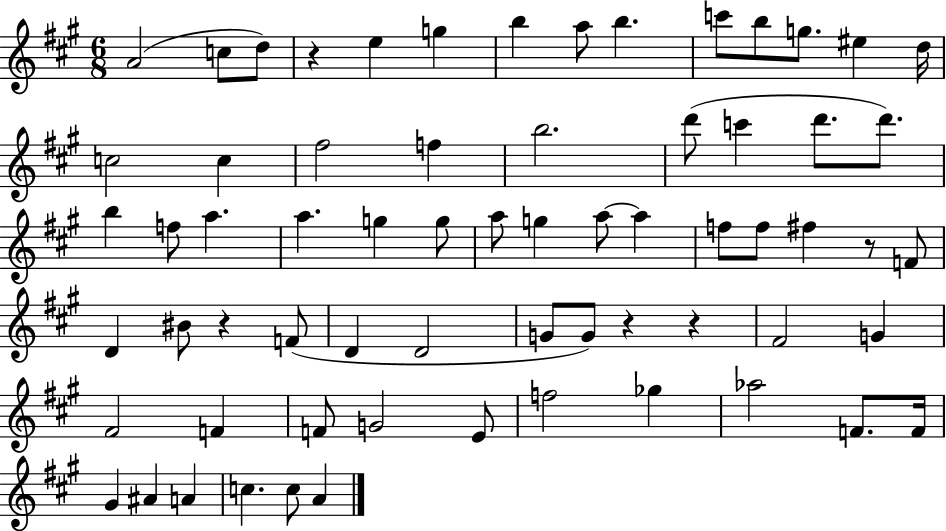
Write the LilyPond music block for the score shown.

{
  \clef treble
  \numericTimeSignature
  \time 6/8
  \key a \major
  a'2( c''8 d''8) | r4 e''4 g''4 | b''4 a''8 b''4. | c'''8 b''8 g''8. eis''4 d''16 | \break c''2 c''4 | fis''2 f''4 | b''2. | d'''8( c'''4 d'''8. d'''8.) | \break b''4 f''8 a''4. | a''4. g''4 g''8 | a''8 g''4 a''8~ a''4 | f''8 f''8 fis''4 r8 f'8 | \break d'4 bis'8 r4 f'8( | d'4 d'2 | g'8 g'8) r4 r4 | fis'2 g'4 | \break fis'2 f'4 | f'8 g'2 e'8 | f''2 ges''4 | aes''2 f'8. f'16 | \break gis'4 ais'4 a'4 | c''4. c''8 a'4 | \bar "|."
}